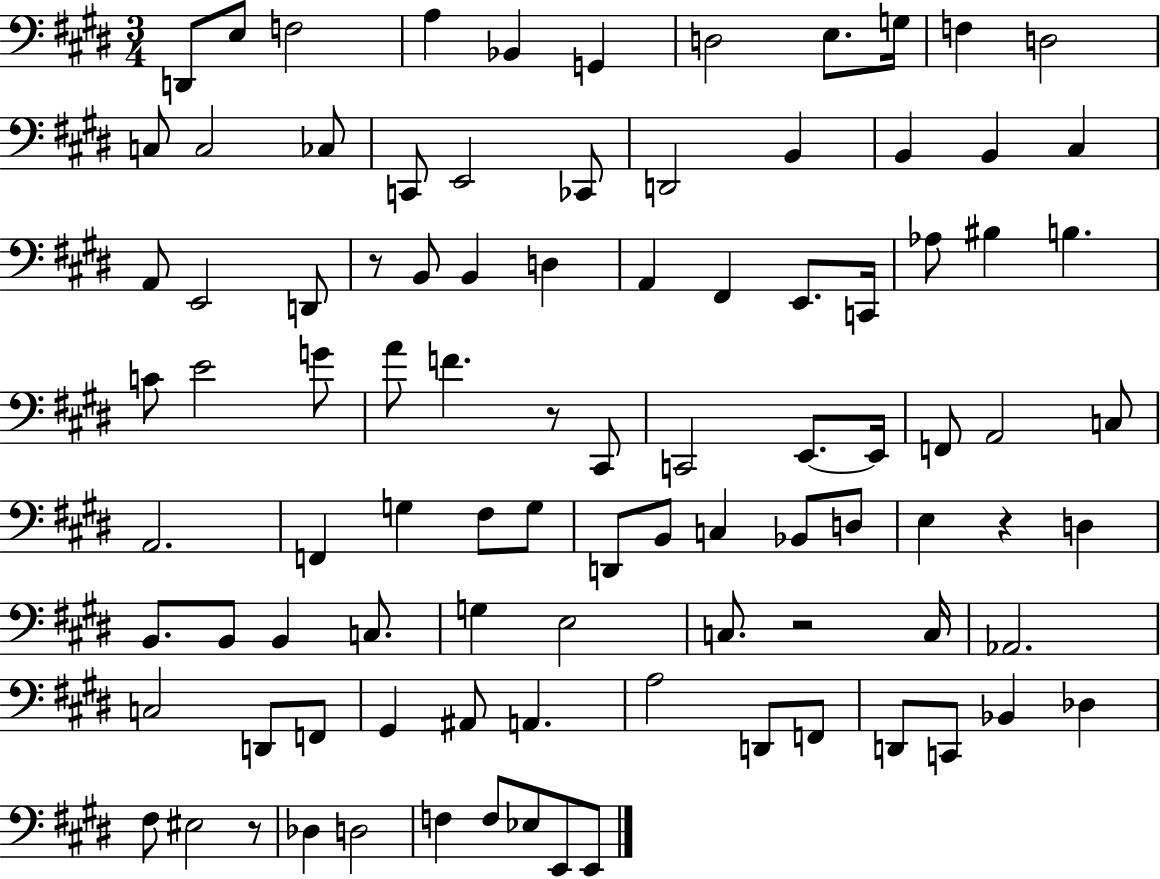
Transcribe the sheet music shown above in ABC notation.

X:1
T:
M:3/4
L:1/8
K:E clef=bass
=D,, E, =F,4 | A,2 _B,,2 =G,,2 | =D,4 E,3/2 =G,/2 | =F,2 =D,4 |
=C, =C,4 _C, | =C,, E,,4 _C,, | =D,,4 B,,2 | B,,2 B,,2 C,2 |
A,, E,,4 =D,, | z B,, B,,2 =D,2 | A,,2 F,,2 E,,3/2 =C,,/2 | _A, ^B,2 =B,3 |
=C E4 =G | A =F3 z C,, | =C,,4 E,,3/2- E,,/2 | =F,, A,,4 =C, |
A,,6 | =F,,2 =G,2 ^F, =G, | =D,, B,, =C,2 _B,, =D, | E,2 z2 =D,2 |
B,,3/2 B,, B,,2 =C,3/2 | =G,2 E,4 | =C,3/2 z4 =C,/2 | _A,,6 |
=C,4 =D,, =F,, | G,,2 ^A,, =A,,3 | A,4 =D,, =F,, | =D,, =C,, _B,,2 _D,2 |
F, ^E,4 z | _D,2 =D,4 | =F,2 =F, _E, =E,, =E,, |]